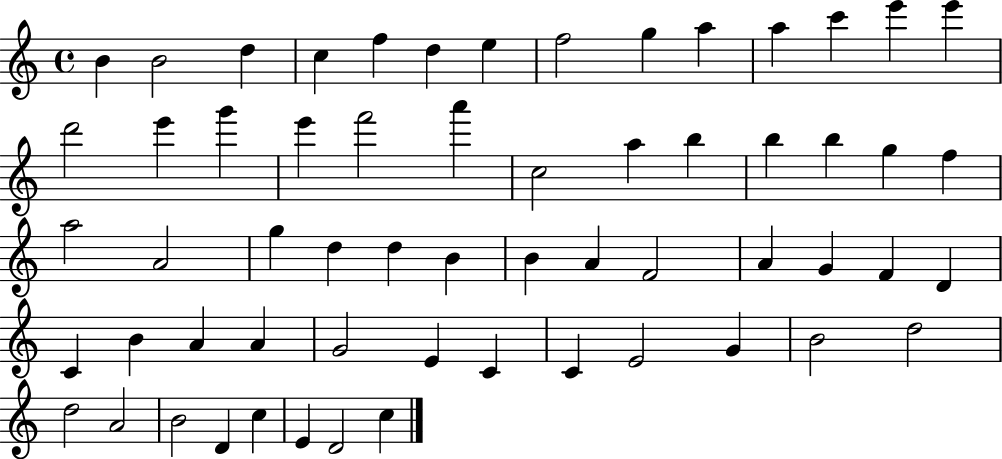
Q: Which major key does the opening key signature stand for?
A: C major